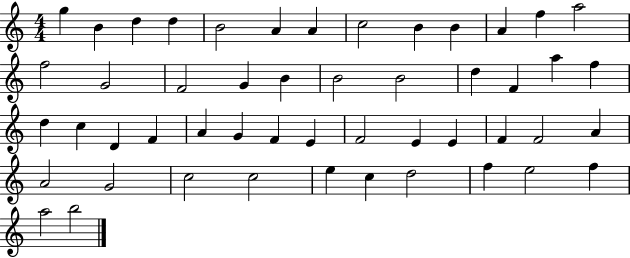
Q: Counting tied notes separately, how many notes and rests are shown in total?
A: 50